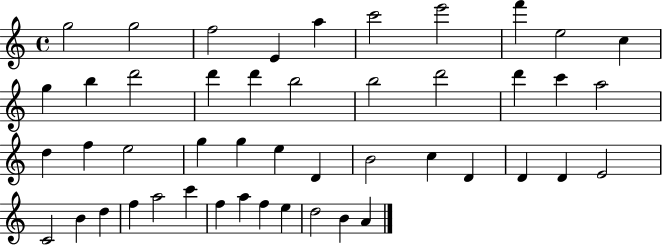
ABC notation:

X:1
T:
M:C
L:1/8
K:C
g4 g4 | f4 E2 a2 | c'4 e'4 | f'2 e4 c2 |
g2 b2 d'4 | d'2 d'2 b4 | b4 d'4 | d'2 c'2 a4 |
d2 f2 e4 | g2 g2 e2 D2 | B4 c2 D2 | D2 D2 E4 |
C4 B2 d2 | f2 a4 c'2 | f2 a2 f2 e2 | d4 B2 A2 |]